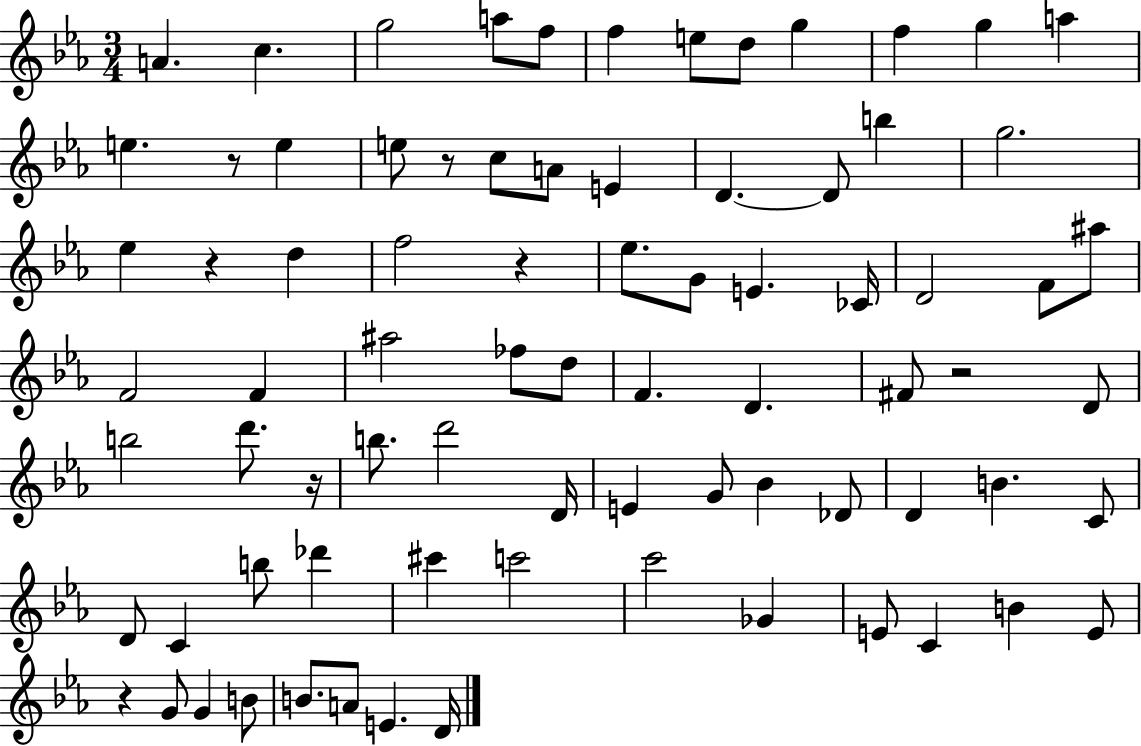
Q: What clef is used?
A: treble